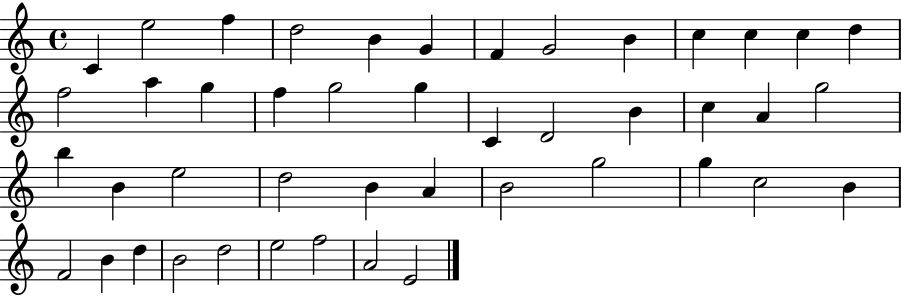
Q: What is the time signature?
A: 4/4